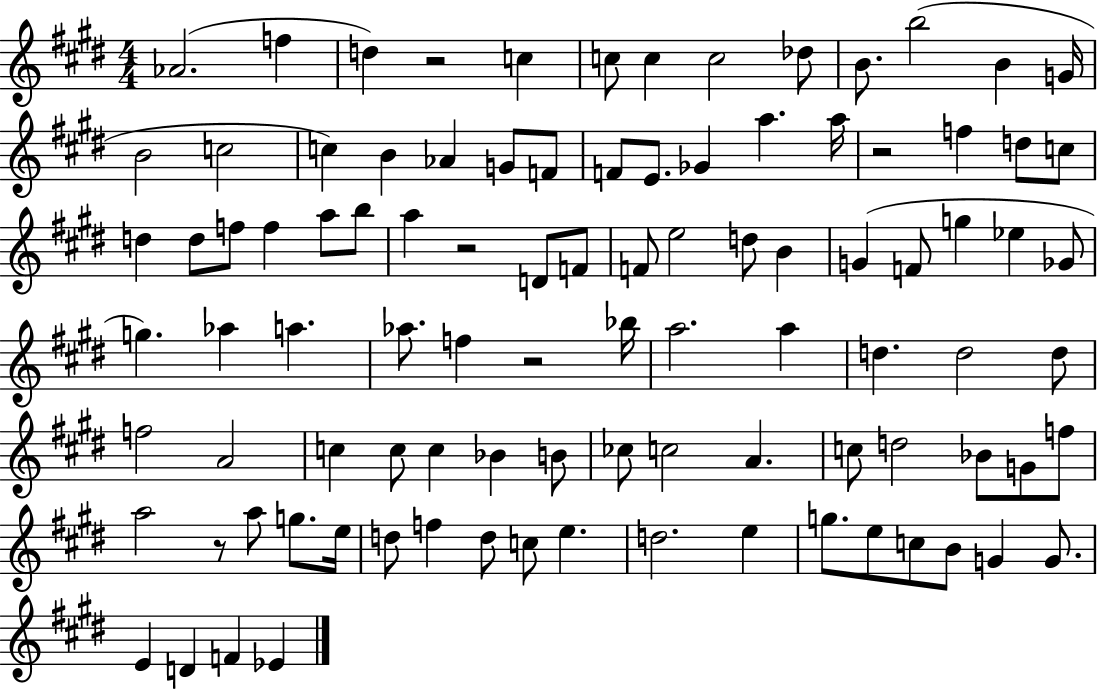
Ab4/h. F5/q D5/q R/h C5/q C5/e C5/q C5/h Db5/e B4/e. B5/h B4/q G4/s B4/h C5/h C5/q B4/q Ab4/q G4/e F4/e F4/e E4/e. Gb4/q A5/q. A5/s R/h F5/q D5/e C5/e D5/q D5/e F5/e F5/q A5/e B5/e A5/q R/h D4/e F4/e F4/e E5/h D5/e B4/q G4/q F4/e G5/q Eb5/q Gb4/e G5/q. Ab5/q A5/q. Ab5/e. F5/q R/h Bb5/s A5/h. A5/q D5/q. D5/h D5/e F5/h A4/h C5/q C5/e C5/q Bb4/q B4/e Cb5/e C5/h A4/q. C5/e D5/h Bb4/e G4/e F5/e A5/h R/e A5/e G5/e. E5/s D5/e F5/q D5/e C5/e E5/q. D5/h. E5/q G5/e. E5/e C5/e B4/e G4/q G4/e. E4/q D4/q F4/q Eb4/q